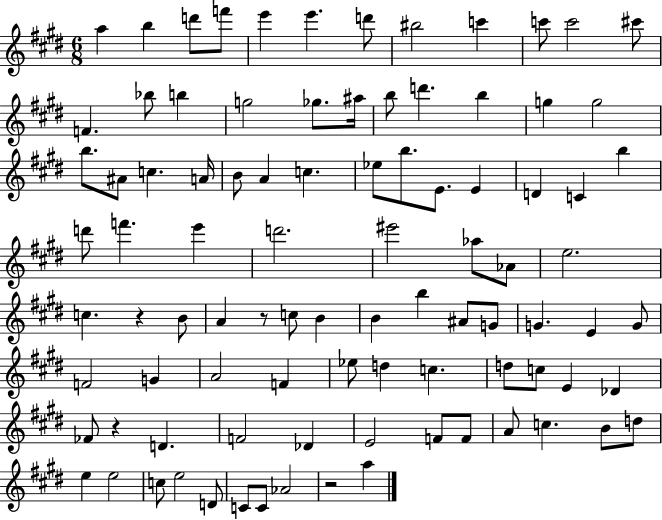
A5/q B5/q D6/e F6/e E6/q E6/q. D6/e B#5/h C6/q C6/e C6/h C#6/e F4/q. Bb5/e B5/q G5/h Gb5/e. A#5/s B5/e D6/q. B5/q G5/q G5/h B5/e. A#4/e C5/q. A4/s B4/e A4/q C5/q. Eb5/e B5/e. E4/e. E4/q D4/q C4/q B5/q D6/e F6/q. E6/q D6/h. E#6/h Ab5/e Ab4/e E5/h. C5/q. R/q B4/e A4/q R/e C5/e B4/q B4/q B5/q A#4/e G4/e G4/q. E4/q G4/e F4/h G4/q A4/h F4/q Eb5/e D5/q C5/q. D5/e C5/e E4/q Db4/q Fb4/e R/q D4/q. F4/h Db4/q E4/h F4/e F4/e A4/e C5/q. B4/e D5/e E5/q E5/h C5/e E5/h D4/e C4/e C4/e Ab4/h R/h A5/q